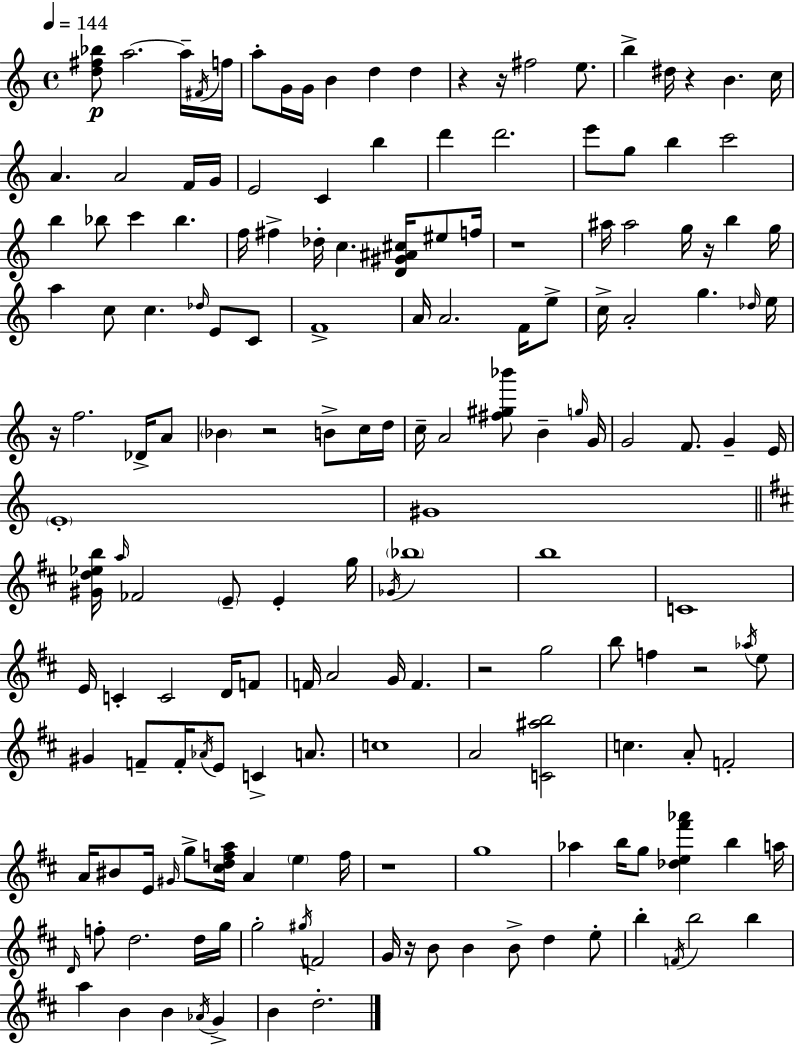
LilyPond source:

{
  \clef treble
  \time 4/4
  \defaultTimeSignature
  \key c \major
  \tempo 4 = 144
  <d'' fis'' bes''>8\p a''2.~ a''16-- \acciaccatura { fis'16 } f''16 | a''8-. g'16 g'16 b'4 d''4 d''4 | r4 r16 fis''2 e''8. | b''4-> dis''16 r4 b'4. c''16 | \break a'4. a'2 f'16 g'16 | e'2 c'4 b''4 | d'''4 d'''2. | e'''8 g''8 b''4 c'''2 | \break b''4 bes''8 c'''4 bes''4. | f''16 fis''4-> des''16-. c''4. <d' gis' ais' cis''>16 eis''8 f''16 | r1 | ais''16 ais''2 g''16 r16 b''4 g''16 | \break a''4 c''8 c''4. \grace { des''16 } e'8 c'8 | f'1-> | a'16 a'2. f'16 e''8-> | c''16-> a'2-. g''4. \grace { des''16 } e''16 | \break r16 f''2. des'16-> a'8 | \parenthesize bes'4 r2 b'8-> c''16 d''16 | c''16-- a'2 <fis'' gis'' bes'''>8 b'4-- \grace { g''16 } g'16 | g'2 f'8. g'4-- e'16 | \break \parenthesize e'1-. | gis'1 | \bar "||" \break \key d \major <gis' d'' ees'' b''>16 \grace { a''16 } fes'2 \parenthesize e'8-- e'4-. g''16 | \acciaccatura { ges'16 } \parenthesize bes''1 | b''1 | c'1 | \break e'16 c'4-. c'2 d'16 f'8 | f'16 a'2 g'16 f'4. | r2 g''2 | b''8 f''4 r2 \acciaccatura { aes''16 } e''8 | \break gis'4 f'8-- f'16-. \acciaccatura { aes'16 } e'8 c'4-> a'8. | c''1 | a'2 <c' ais'' b''>2 | c''4. a'8-. f'2-. | \break a'16 bis'8 e'16 \grace { gis'16 } g''8-> <cis'' d'' f'' a''>16 a'4 \parenthesize e''4 f''16 | r1 | g''1 | aes''4 b''16 g''8 <des'' e'' fis''' aes'''>4 b''4 a''16 | \break \grace { d'16 } f''8-. d''2. d''16 g''16 | g''2-. \acciaccatura { gis''16 } f'2 | g'16 r16 b'8 b'4 b'8-> d''4 e''8-. | b''4-. \acciaccatura { f'16 } b''2 b''4 | \break a''4 b'4 b'4 \acciaccatura { aes'16 } g'4-> | b'4 d''2.-. | \bar "|."
}